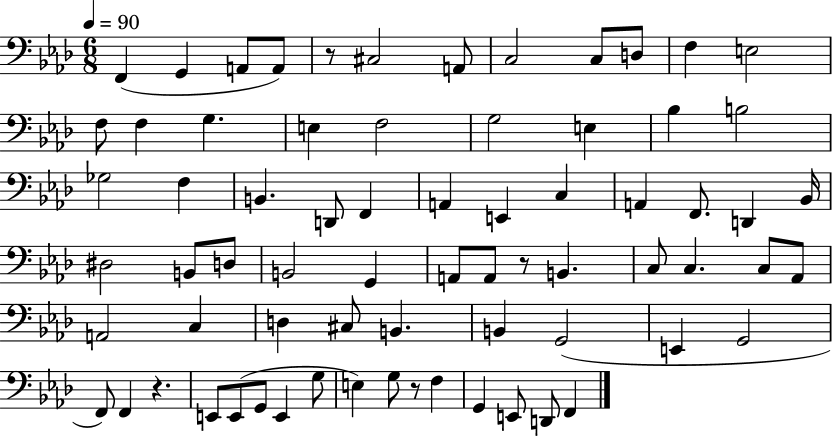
F2/q G2/q A2/e A2/e R/e C#3/h A2/e C3/h C3/e D3/e F3/q E3/h F3/e F3/q G3/q. E3/q F3/h G3/h E3/q Bb3/q B3/h Gb3/h F3/q B2/q. D2/e F2/q A2/q E2/q C3/q A2/q F2/e. D2/q Bb2/s D#3/h B2/e D3/e B2/h G2/q A2/e A2/e R/e B2/q. C3/e C3/q. C3/e Ab2/e A2/h C3/q D3/q C#3/e B2/q. B2/q G2/h E2/q G2/h F2/e F2/q R/q. E2/e E2/e G2/e E2/q G3/e E3/q G3/e R/e F3/q G2/q E2/e D2/e F2/q